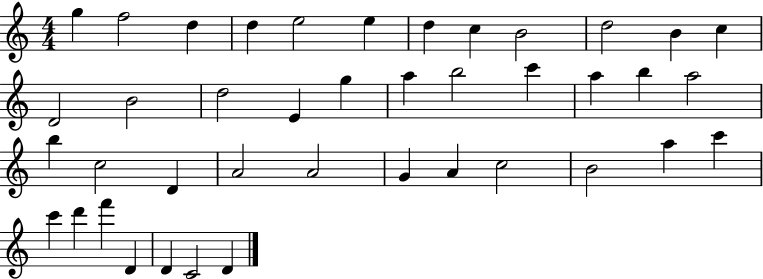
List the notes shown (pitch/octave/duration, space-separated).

G5/q F5/h D5/q D5/q E5/h E5/q D5/q C5/q B4/h D5/h B4/q C5/q D4/h B4/h D5/h E4/q G5/q A5/q B5/h C6/q A5/q B5/q A5/h B5/q C5/h D4/q A4/h A4/h G4/q A4/q C5/h B4/h A5/q C6/q C6/q D6/q F6/q D4/q D4/q C4/h D4/q